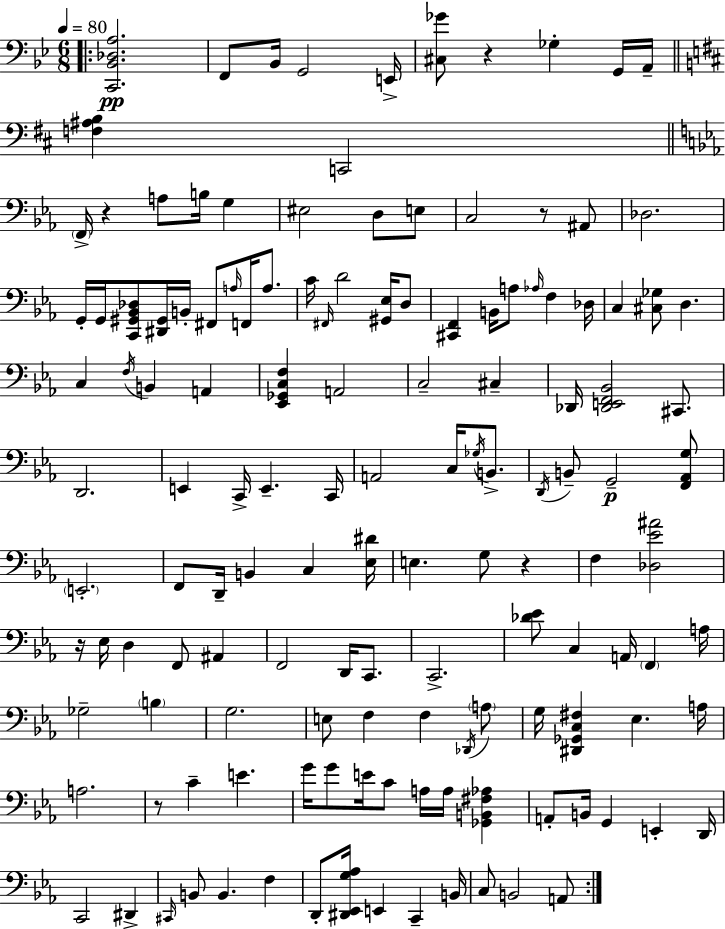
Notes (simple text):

[C2,Bb2,Db3,A3]/h. F2/e Bb2/s G2/h E2/s [C#3,Gb4]/e R/q Gb3/q G2/s A2/s [F3,A#3,B3]/q C2/h F2/s R/q A3/e B3/s G3/q E#3/h D3/e E3/e C3/h R/e A#2/e Db3/h. G2/s G2/s [C2,G#2,Bb2,Db3]/e [D#2,G#2]/s B2/s F#2/e {A3/s} F2/s A3/e. C4/s {F#2/s} D4/h [G#2,Eb3]/s D3/e [C#2,F2]/q B2/s A3/e {Ab3/s} F3/q Db3/s C3/q [C#3,Gb3]/e D3/q. C3/q {F3/s} B2/q A2/q [Eb2,Gb2,C3,F3]/q A2/h C3/h C#3/q Db2/s [Db2,E2,F2,Bb2]/h C#2/e. D2/h. E2/q C2/s E2/q. C2/s A2/h C3/s {Gb3/s} B2/e. {D2/s} B2/e G2/h [F2,Ab2,G3]/e E2/h. F2/e D2/s B2/q C3/q [Eb3,D#4]/s E3/q. G3/e R/q F3/q [Db3,Eb4,A#4]/h R/s Eb3/s D3/q F2/e A#2/q F2/h D2/s C2/e. C2/h. [Db4,Eb4]/e C3/q A2/s F2/q A3/s Gb3/h B3/q G3/h. E3/e F3/q F3/q {Db2/s} A3/e G3/s [D#2,Gb2,C3,F#3]/q Eb3/q. A3/s A3/h. R/e C4/q E4/q. G4/s G4/e E4/s C4/e A3/s A3/s [Gb2,B2,F#3,Ab3]/q A2/e B2/s G2/q E2/q D2/s C2/h D#2/q {C#2/s} B2/e B2/q. F3/q D2/e [D#2,Eb2,G3,Ab3]/s E2/q C2/q B2/s C3/e B2/h A2/e